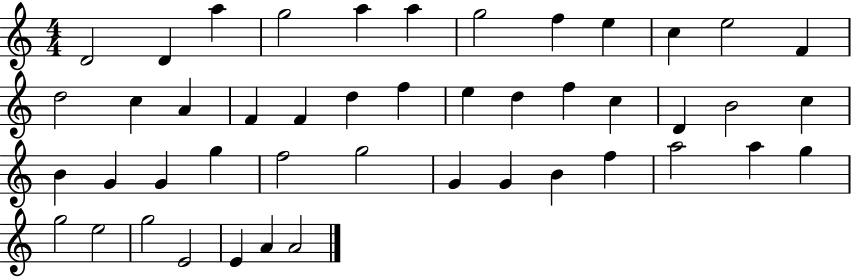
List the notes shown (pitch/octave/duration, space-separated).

D4/h D4/q A5/q G5/h A5/q A5/q G5/h F5/q E5/q C5/q E5/h F4/q D5/h C5/q A4/q F4/q F4/q D5/q F5/q E5/q D5/q F5/q C5/q D4/q B4/h C5/q B4/q G4/q G4/q G5/q F5/h G5/h G4/q G4/q B4/q F5/q A5/h A5/q G5/q G5/h E5/h G5/h E4/h E4/q A4/q A4/h